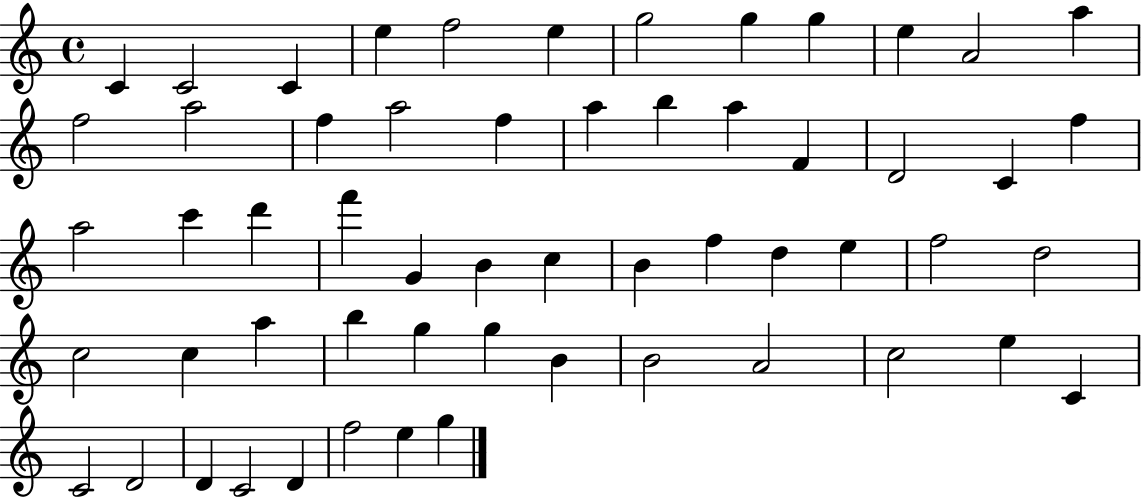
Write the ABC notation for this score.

X:1
T:
M:C
L:1/8
K:C
C2 C4 C2 | e2 f4 e2 | g4 g2 g2 | e2 A4 a2 |
f4 a4 | f2 a4 f2 | a2 b2 a2 F2 | D4 C2 f2 |
a4 c'2 d'2 | f'2 G2 B2 c2 | B2 f2 d2 e2 | f4 d4 |
c4 c2 a2 | b2 g2 g2 B2 | B4 A4 | c4 e2 C2 |
C4 D4 | D2 C4 D2 | f4 e2 g2 |]